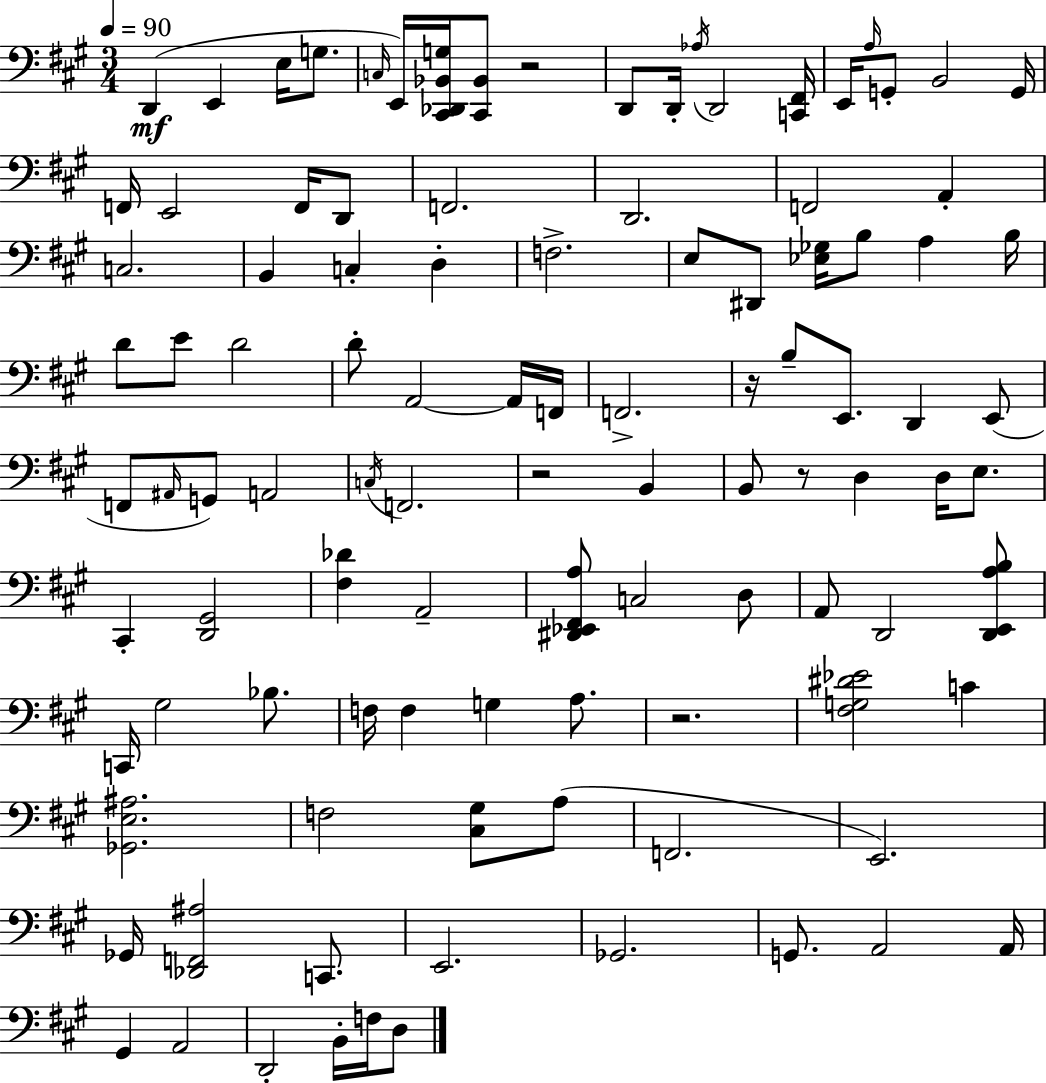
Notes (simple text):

D2/q E2/q E3/s G3/e. {C3/s} E2/s [C#2,Db2,Bb2,G3]/s [C#2,Bb2]/e R/h D2/e D2/s {Ab3/s} D2/h [C2,F#2]/s E2/s {A3/s} G2/e B2/h G2/s F2/s E2/h F2/s D2/e F2/h. D2/h. F2/h A2/q C3/h. B2/q C3/q D3/q F3/h. E3/e D#2/e [Eb3,Gb3]/s B3/e A3/q B3/s D4/e E4/e D4/h D4/e A2/h A2/s F2/s F2/h. R/s B3/e E2/e. D2/q E2/e F2/e {A#2/s} G2/e A2/h {C3/s} F2/h. R/h B2/q B2/e R/e D3/q D3/s E3/e. C#2/q [D2,G#2]/h [F#3,Db4]/q A2/h [D#2,Eb2,F#2,A3]/e C3/h D3/e A2/e D2/h [D2,E2,A3,B3]/e C2/s G#3/h Bb3/e. F3/s F3/q G3/q A3/e. R/h. [F#3,G3,D#4,Eb4]/h C4/q [Gb2,E3,A#3]/h. F3/h [C#3,G#3]/e A3/e F2/h. E2/h. Gb2/s [Db2,F2,A#3]/h C2/e. E2/h. Gb2/h. G2/e. A2/h A2/s G#2/q A2/h D2/h B2/s F3/s D3/e